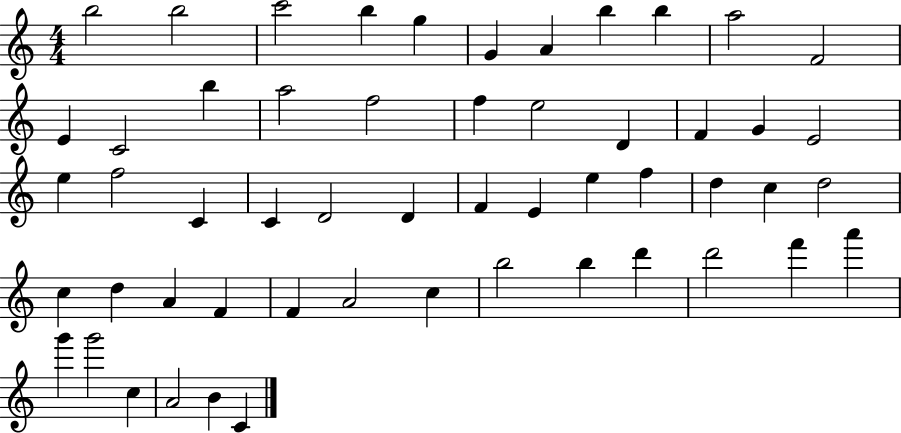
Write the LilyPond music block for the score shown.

{
  \clef treble
  \numericTimeSignature
  \time 4/4
  \key c \major
  b''2 b''2 | c'''2 b''4 g''4 | g'4 a'4 b''4 b''4 | a''2 f'2 | \break e'4 c'2 b''4 | a''2 f''2 | f''4 e''2 d'4 | f'4 g'4 e'2 | \break e''4 f''2 c'4 | c'4 d'2 d'4 | f'4 e'4 e''4 f''4 | d''4 c''4 d''2 | \break c''4 d''4 a'4 f'4 | f'4 a'2 c''4 | b''2 b''4 d'''4 | d'''2 f'''4 a'''4 | \break g'''4 g'''2 c''4 | a'2 b'4 c'4 | \bar "|."
}